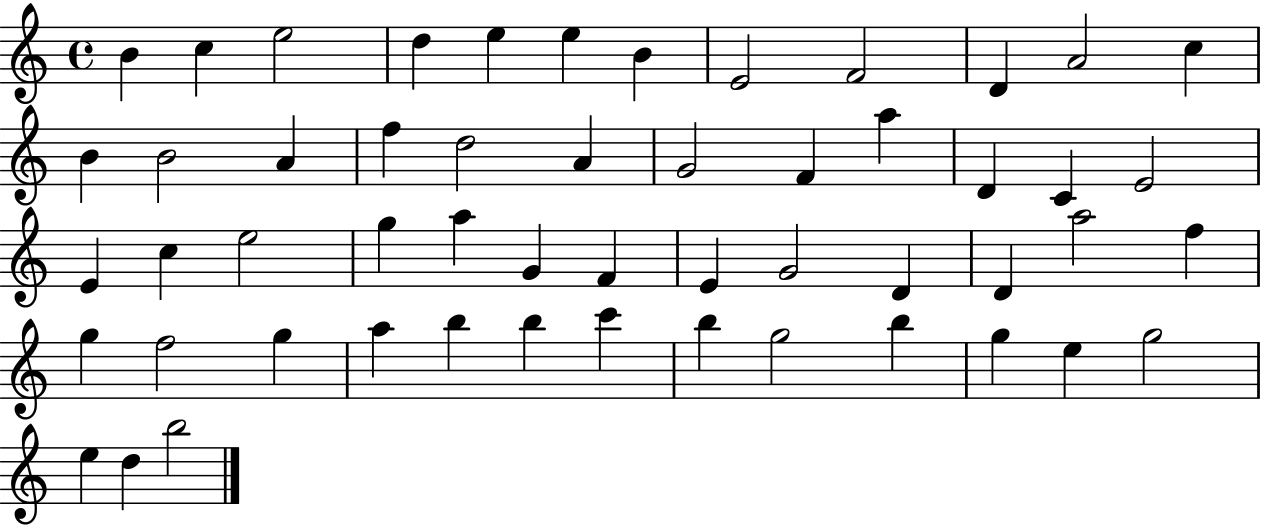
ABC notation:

X:1
T:
M:C
L:1/8
K:C
B2 c2 e4 | d2 e2 e2 B2 | E4 F4 | D2 A4 c2 |
B2 B4 A2 | f2 d4 A2 | G4 F2 a2 | D2 C2 E4 |
E2 c2 e4 | g2 a2 G2 F2 | E2 G4 D2 | D2 a4 f2 |
g2 f4 g2 | a2 b2 b2 c'2 | b2 g4 b2 | g2 e2 g4 |
e2 d2 b4 |]